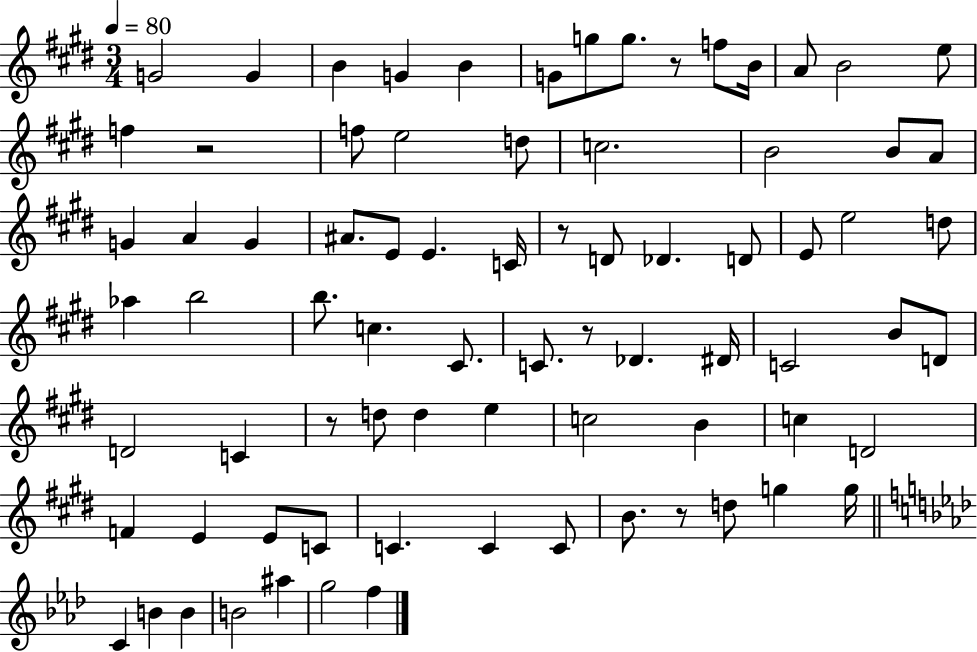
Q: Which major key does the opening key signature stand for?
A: E major